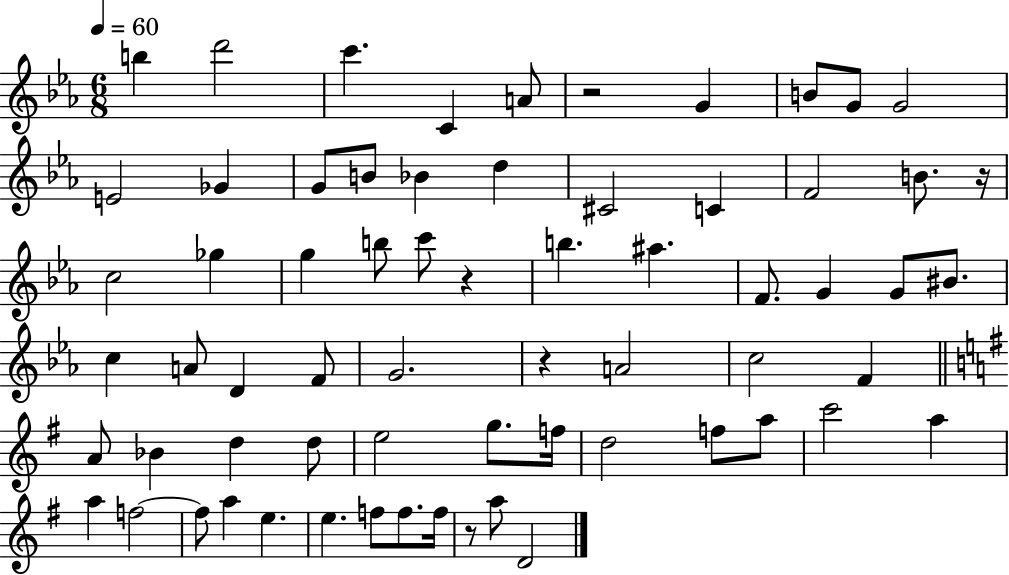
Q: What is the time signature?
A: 6/8